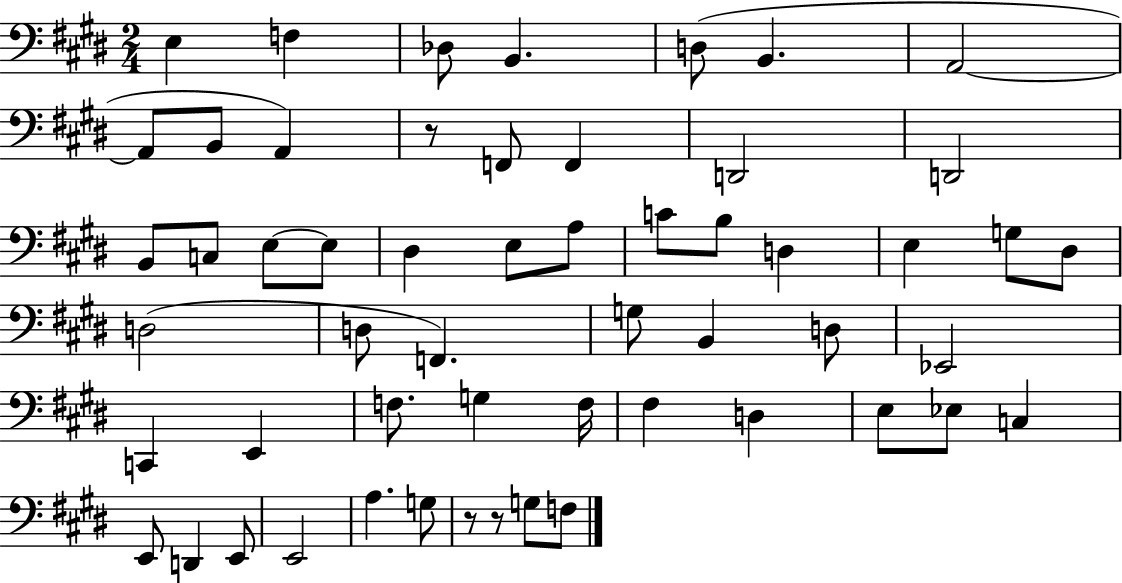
E3/q F3/q Db3/e B2/q. D3/e B2/q. A2/h A2/e B2/e A2/q R/e F2/e F2/q D2/h D2/h B2/e C3/e E3/e E3/e D#3/q E3/e A3/e C4/e B3/e D3/q E3/q G3/e D#3/e D3/h D3/e F2/q. G3/e B2/q D3/e Eb2/h C2/q E2/q F3/e. G3/q F3/s F#3/q D3/q E3/e Eb3/e C3/q E2/e D2/q E2/e E2/h A3/q. G3/e R/e R/e G3/e F3/e